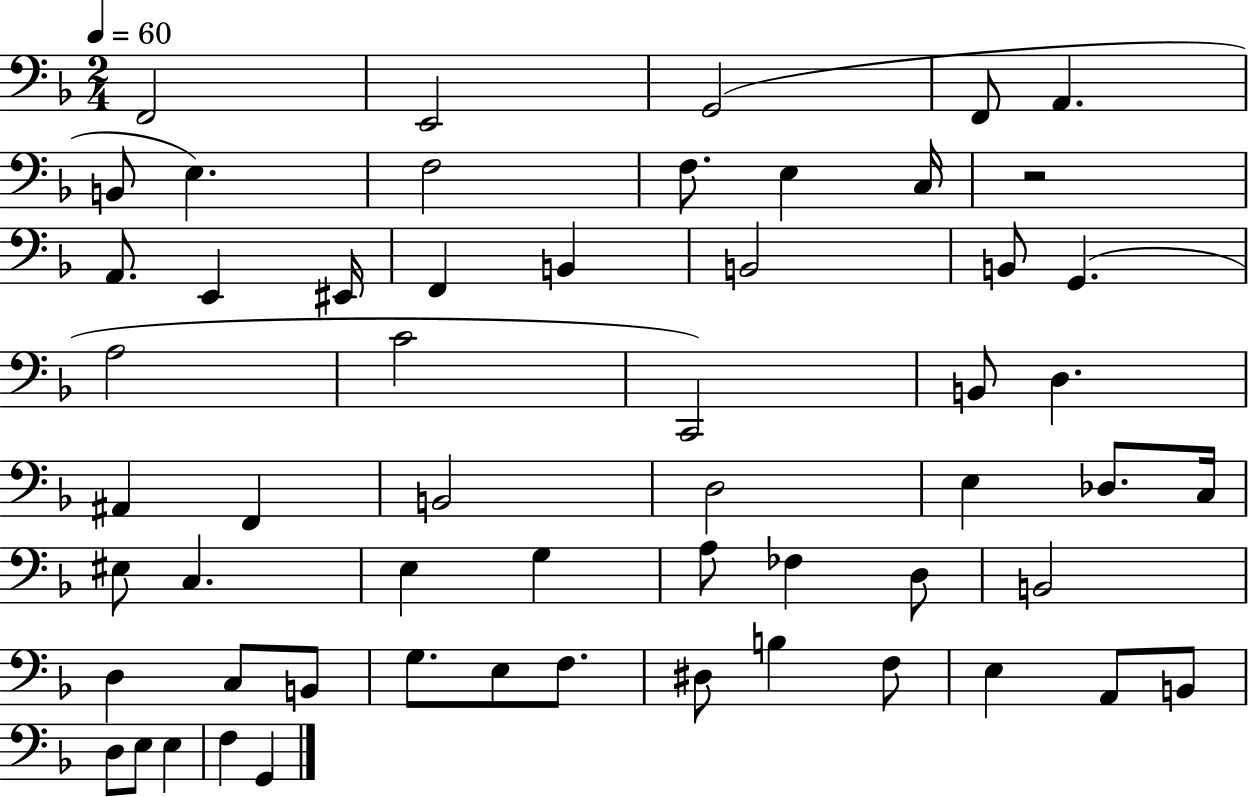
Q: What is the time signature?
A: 2/4